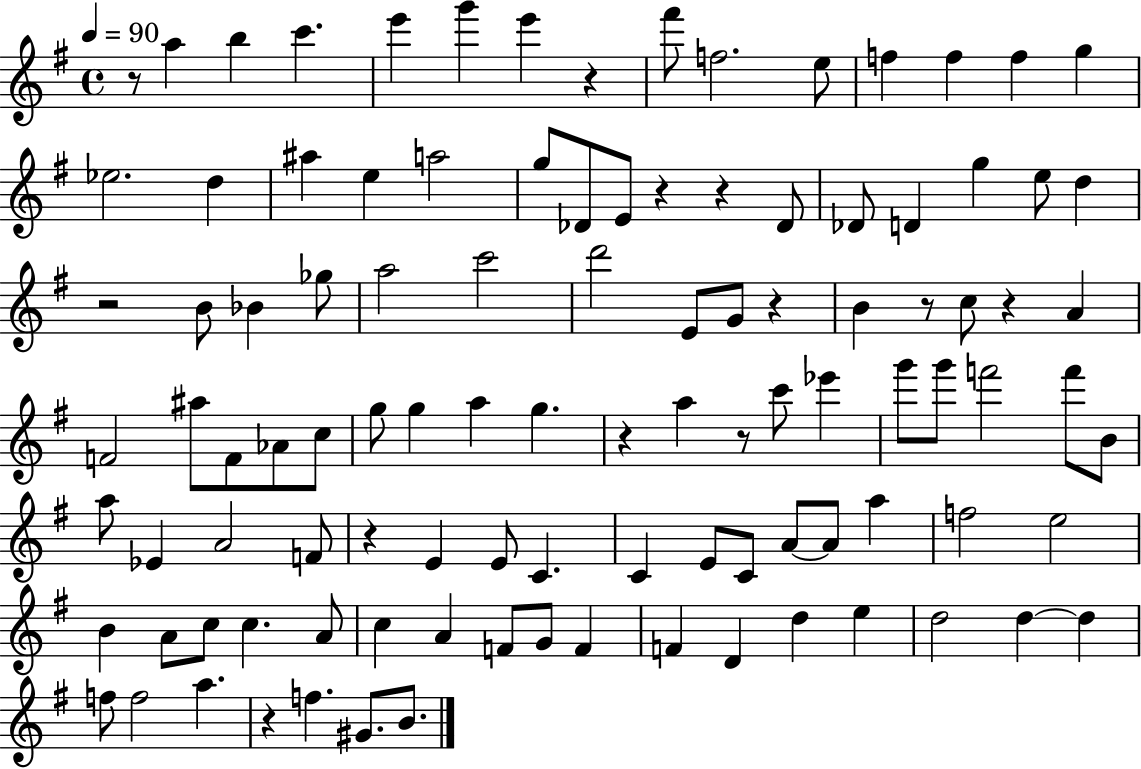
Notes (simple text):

R/e A5/q B5/q C6/q. E6/q G6/q E6/q R/q F#6/e F5/h. E5/e F5/q F5/q F5/q G5/q Eb5/h. D5/q A#5/q E5/q A5/h G5/e Db4/e E4/e R/q R/q Db4/e Db4/e D4/q G5/q E5/e D5/q R/h B4/e Bb4/q Gb5/e A5/h C6/h D6/h E4/e G4/e R/q B4/q R/e C5/e R/q A4/q F4/h A#5/e F4/e Ab4/e C5/e G5/e G5/q A5/q G5/q. R/q A5/q R/e C6/e Eb6/q G6/e G6/e F6/h F6/e B4/e A5/e Eb4/q A4/h F4/e R/q E4/q E4/e C4/q. C4/q E4/e C4/e A4/e A4/e A5/q F5/h E5/h B4/q A4/e C5/e C5/q. A4/e C5/q A4/q F4/e G4/e F4/q F4/q D4/q D5/q E5/q D5/h D5/q D5/q F5/e F5/h A5/q. R/q F5/q. G#4/e. B4/e.